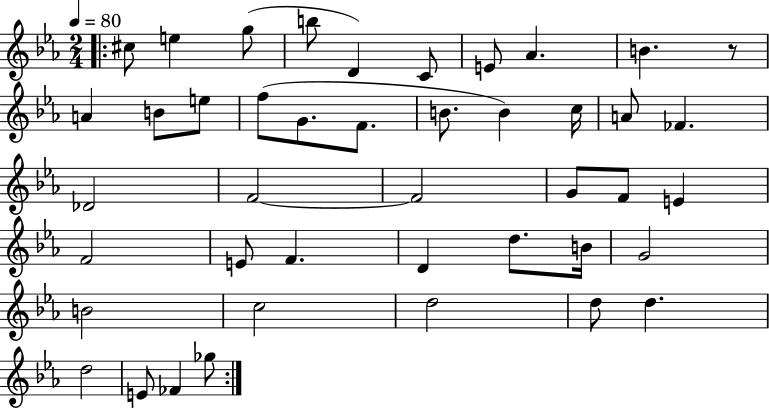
{
  \clef treble
  \numericTimeSignature
  \time 2/4
  \key ees \major
  \tempo 4 = 80
  \repeat volta 2 { \bar ".|:" cis''8 e''4 g''8( | b''8 d'4) c'8 | e'8 aes'4. | b'4. r8 | \break a'4 b'8 e''8 | f''8( g'8. f'8. | b'8. b'4) c''16 | a'8 fes'4. | \break des'2 | f'2~ | f'2 | g'8 f'8 e'4 | \break f'2 | e'8 f'4. | d'4 d''8. b'16 | g'2 | \break b'2 | c''2 | d''2 | d''8 d''4. | \break d''2 | e'8 fes'4 ges''8 | }
}